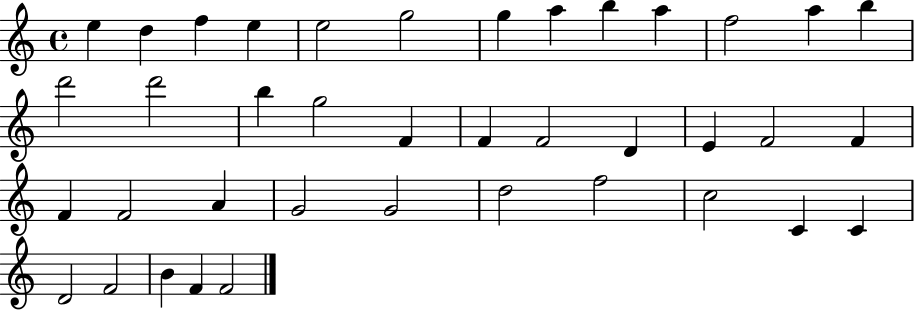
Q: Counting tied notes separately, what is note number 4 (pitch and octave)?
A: E5